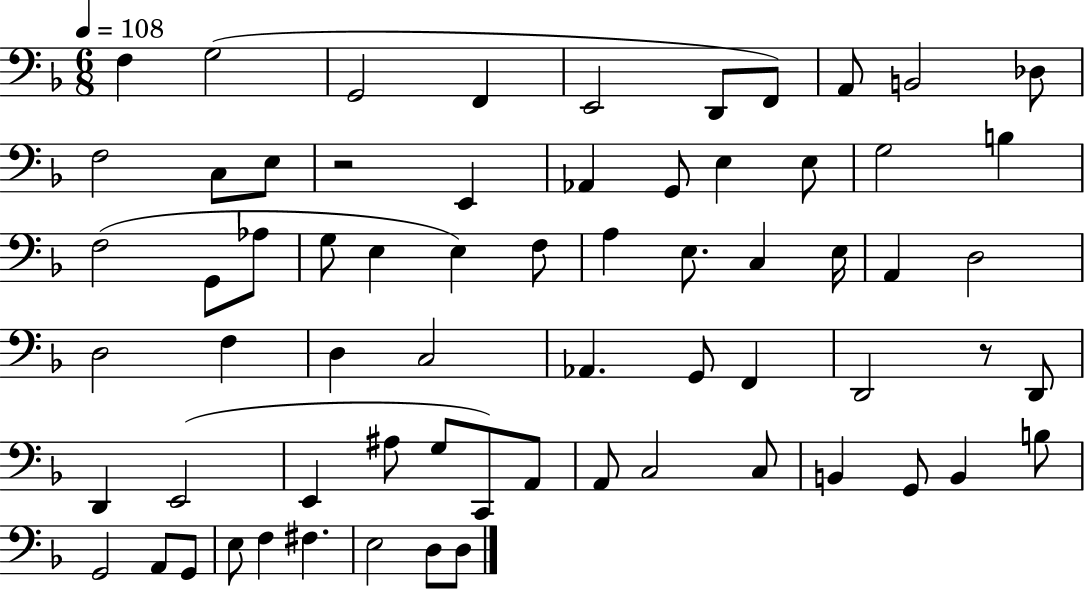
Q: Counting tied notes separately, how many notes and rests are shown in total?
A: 67